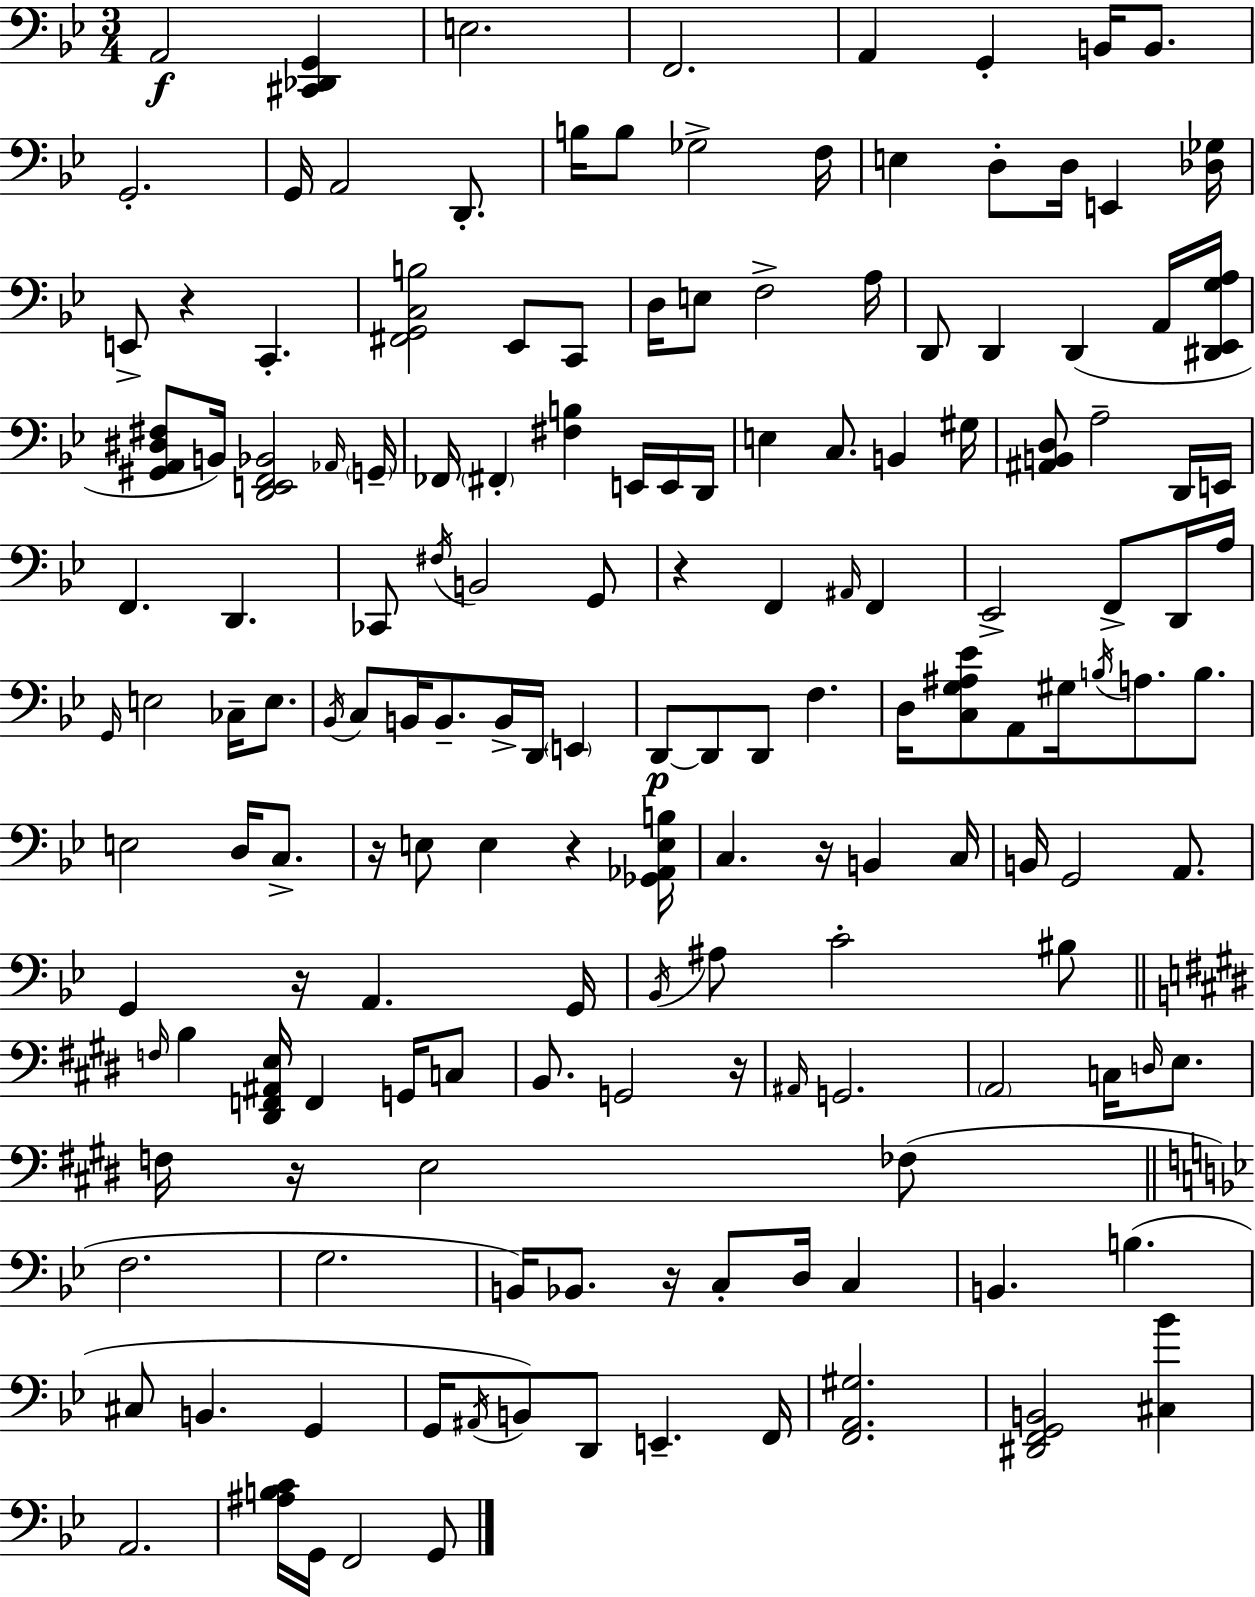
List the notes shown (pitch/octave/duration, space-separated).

A2/h [C#2,Db2,G2]/q E3/h. F2/h. A2/q G2/q B2/s B2/e. G2/h. G2/s A2/h D2/e. B3/s B3/e Gb3/h F3/s E3/q D3/e D3/s E2/q [Db3,Gb3]/s E2/e R/q C2/q. [F#2,G2,C3,B3]/h Eb2/e C2/e D3/s E3/e F3/h A3/s D2/e D2/q D2/q A2/s [D#2,Eb2,G3,A3]/s [G#2,A2,D#3,F#3]/e B2/s [D2,E2,F2,Bb2]/h {Ab2/s} G2/s Fb2/s F#2/q [F#3,B3]/q E2/s E2/s D2/s E3/q C3/e. B2/q G#3/s [A#2,B2,D3]/e A3/h D2/s E2/s F2/q. D2/q. Cb2/e {F#3/s} B2/h G2/e R/q F2/q {A#2/s} F2/q Eb2/h F2/e D2/s A3/s {G2/s} E3/h Cb3/s E3/e. {Bb2/s} C3/e B2/s B2/e. B2/s D2/s E2/q D2/e D2/e D2/e F3/q. D3/s [C3,G3,A#3,Eb4]/e A2/e G#3/s {B3/s} A3/e. B3/e. E3/h D3/s C3/e. R/s E3/e E3/q R/q [Gb2,Ab2,E3,B3]/s C3/q. R/s B2/q C3/s B2/s G2/h A2/e. G2/q R/s A2/q. G2/s {Bb2/s} A#3/e C4/h B#3/e {F3/s} B3/q [D#2,F2,A#2,E3]/s F2/q G2/s C3/e B2/e. G2/h R/s {A#2/s} G2/h. A2/h C3/s {D3/s} E3/e. F3/s R/s E3/h Fb3/e F3/h. G3/h. B2/s Bb2/e. R/s C3/e D3/s C3/q B2/q. B3/q. C#3/e B2/q. G2/q G2/s {A#2/s} B2/e D2/e E2/q. F2/s [F2,A2,G#3]/h. [D#2,F2,G2,B2]/h [C#3,Bb4]/q A2/h. [A#3,B3,C4]/s G2/s F2/h G2/e